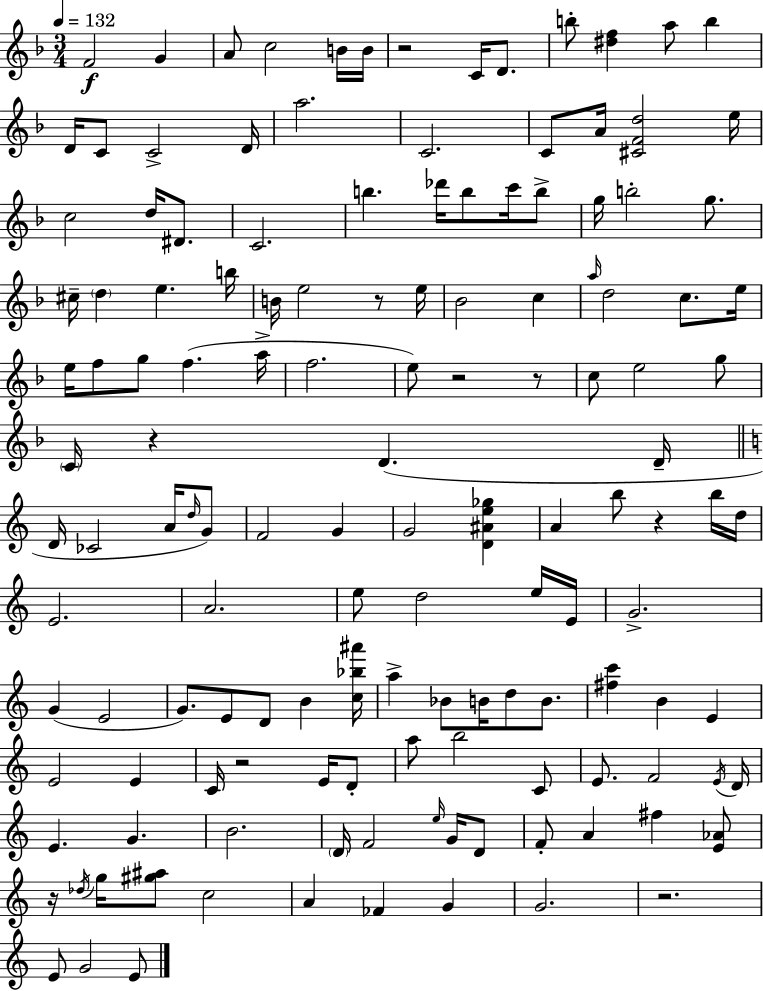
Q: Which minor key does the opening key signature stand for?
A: D minor